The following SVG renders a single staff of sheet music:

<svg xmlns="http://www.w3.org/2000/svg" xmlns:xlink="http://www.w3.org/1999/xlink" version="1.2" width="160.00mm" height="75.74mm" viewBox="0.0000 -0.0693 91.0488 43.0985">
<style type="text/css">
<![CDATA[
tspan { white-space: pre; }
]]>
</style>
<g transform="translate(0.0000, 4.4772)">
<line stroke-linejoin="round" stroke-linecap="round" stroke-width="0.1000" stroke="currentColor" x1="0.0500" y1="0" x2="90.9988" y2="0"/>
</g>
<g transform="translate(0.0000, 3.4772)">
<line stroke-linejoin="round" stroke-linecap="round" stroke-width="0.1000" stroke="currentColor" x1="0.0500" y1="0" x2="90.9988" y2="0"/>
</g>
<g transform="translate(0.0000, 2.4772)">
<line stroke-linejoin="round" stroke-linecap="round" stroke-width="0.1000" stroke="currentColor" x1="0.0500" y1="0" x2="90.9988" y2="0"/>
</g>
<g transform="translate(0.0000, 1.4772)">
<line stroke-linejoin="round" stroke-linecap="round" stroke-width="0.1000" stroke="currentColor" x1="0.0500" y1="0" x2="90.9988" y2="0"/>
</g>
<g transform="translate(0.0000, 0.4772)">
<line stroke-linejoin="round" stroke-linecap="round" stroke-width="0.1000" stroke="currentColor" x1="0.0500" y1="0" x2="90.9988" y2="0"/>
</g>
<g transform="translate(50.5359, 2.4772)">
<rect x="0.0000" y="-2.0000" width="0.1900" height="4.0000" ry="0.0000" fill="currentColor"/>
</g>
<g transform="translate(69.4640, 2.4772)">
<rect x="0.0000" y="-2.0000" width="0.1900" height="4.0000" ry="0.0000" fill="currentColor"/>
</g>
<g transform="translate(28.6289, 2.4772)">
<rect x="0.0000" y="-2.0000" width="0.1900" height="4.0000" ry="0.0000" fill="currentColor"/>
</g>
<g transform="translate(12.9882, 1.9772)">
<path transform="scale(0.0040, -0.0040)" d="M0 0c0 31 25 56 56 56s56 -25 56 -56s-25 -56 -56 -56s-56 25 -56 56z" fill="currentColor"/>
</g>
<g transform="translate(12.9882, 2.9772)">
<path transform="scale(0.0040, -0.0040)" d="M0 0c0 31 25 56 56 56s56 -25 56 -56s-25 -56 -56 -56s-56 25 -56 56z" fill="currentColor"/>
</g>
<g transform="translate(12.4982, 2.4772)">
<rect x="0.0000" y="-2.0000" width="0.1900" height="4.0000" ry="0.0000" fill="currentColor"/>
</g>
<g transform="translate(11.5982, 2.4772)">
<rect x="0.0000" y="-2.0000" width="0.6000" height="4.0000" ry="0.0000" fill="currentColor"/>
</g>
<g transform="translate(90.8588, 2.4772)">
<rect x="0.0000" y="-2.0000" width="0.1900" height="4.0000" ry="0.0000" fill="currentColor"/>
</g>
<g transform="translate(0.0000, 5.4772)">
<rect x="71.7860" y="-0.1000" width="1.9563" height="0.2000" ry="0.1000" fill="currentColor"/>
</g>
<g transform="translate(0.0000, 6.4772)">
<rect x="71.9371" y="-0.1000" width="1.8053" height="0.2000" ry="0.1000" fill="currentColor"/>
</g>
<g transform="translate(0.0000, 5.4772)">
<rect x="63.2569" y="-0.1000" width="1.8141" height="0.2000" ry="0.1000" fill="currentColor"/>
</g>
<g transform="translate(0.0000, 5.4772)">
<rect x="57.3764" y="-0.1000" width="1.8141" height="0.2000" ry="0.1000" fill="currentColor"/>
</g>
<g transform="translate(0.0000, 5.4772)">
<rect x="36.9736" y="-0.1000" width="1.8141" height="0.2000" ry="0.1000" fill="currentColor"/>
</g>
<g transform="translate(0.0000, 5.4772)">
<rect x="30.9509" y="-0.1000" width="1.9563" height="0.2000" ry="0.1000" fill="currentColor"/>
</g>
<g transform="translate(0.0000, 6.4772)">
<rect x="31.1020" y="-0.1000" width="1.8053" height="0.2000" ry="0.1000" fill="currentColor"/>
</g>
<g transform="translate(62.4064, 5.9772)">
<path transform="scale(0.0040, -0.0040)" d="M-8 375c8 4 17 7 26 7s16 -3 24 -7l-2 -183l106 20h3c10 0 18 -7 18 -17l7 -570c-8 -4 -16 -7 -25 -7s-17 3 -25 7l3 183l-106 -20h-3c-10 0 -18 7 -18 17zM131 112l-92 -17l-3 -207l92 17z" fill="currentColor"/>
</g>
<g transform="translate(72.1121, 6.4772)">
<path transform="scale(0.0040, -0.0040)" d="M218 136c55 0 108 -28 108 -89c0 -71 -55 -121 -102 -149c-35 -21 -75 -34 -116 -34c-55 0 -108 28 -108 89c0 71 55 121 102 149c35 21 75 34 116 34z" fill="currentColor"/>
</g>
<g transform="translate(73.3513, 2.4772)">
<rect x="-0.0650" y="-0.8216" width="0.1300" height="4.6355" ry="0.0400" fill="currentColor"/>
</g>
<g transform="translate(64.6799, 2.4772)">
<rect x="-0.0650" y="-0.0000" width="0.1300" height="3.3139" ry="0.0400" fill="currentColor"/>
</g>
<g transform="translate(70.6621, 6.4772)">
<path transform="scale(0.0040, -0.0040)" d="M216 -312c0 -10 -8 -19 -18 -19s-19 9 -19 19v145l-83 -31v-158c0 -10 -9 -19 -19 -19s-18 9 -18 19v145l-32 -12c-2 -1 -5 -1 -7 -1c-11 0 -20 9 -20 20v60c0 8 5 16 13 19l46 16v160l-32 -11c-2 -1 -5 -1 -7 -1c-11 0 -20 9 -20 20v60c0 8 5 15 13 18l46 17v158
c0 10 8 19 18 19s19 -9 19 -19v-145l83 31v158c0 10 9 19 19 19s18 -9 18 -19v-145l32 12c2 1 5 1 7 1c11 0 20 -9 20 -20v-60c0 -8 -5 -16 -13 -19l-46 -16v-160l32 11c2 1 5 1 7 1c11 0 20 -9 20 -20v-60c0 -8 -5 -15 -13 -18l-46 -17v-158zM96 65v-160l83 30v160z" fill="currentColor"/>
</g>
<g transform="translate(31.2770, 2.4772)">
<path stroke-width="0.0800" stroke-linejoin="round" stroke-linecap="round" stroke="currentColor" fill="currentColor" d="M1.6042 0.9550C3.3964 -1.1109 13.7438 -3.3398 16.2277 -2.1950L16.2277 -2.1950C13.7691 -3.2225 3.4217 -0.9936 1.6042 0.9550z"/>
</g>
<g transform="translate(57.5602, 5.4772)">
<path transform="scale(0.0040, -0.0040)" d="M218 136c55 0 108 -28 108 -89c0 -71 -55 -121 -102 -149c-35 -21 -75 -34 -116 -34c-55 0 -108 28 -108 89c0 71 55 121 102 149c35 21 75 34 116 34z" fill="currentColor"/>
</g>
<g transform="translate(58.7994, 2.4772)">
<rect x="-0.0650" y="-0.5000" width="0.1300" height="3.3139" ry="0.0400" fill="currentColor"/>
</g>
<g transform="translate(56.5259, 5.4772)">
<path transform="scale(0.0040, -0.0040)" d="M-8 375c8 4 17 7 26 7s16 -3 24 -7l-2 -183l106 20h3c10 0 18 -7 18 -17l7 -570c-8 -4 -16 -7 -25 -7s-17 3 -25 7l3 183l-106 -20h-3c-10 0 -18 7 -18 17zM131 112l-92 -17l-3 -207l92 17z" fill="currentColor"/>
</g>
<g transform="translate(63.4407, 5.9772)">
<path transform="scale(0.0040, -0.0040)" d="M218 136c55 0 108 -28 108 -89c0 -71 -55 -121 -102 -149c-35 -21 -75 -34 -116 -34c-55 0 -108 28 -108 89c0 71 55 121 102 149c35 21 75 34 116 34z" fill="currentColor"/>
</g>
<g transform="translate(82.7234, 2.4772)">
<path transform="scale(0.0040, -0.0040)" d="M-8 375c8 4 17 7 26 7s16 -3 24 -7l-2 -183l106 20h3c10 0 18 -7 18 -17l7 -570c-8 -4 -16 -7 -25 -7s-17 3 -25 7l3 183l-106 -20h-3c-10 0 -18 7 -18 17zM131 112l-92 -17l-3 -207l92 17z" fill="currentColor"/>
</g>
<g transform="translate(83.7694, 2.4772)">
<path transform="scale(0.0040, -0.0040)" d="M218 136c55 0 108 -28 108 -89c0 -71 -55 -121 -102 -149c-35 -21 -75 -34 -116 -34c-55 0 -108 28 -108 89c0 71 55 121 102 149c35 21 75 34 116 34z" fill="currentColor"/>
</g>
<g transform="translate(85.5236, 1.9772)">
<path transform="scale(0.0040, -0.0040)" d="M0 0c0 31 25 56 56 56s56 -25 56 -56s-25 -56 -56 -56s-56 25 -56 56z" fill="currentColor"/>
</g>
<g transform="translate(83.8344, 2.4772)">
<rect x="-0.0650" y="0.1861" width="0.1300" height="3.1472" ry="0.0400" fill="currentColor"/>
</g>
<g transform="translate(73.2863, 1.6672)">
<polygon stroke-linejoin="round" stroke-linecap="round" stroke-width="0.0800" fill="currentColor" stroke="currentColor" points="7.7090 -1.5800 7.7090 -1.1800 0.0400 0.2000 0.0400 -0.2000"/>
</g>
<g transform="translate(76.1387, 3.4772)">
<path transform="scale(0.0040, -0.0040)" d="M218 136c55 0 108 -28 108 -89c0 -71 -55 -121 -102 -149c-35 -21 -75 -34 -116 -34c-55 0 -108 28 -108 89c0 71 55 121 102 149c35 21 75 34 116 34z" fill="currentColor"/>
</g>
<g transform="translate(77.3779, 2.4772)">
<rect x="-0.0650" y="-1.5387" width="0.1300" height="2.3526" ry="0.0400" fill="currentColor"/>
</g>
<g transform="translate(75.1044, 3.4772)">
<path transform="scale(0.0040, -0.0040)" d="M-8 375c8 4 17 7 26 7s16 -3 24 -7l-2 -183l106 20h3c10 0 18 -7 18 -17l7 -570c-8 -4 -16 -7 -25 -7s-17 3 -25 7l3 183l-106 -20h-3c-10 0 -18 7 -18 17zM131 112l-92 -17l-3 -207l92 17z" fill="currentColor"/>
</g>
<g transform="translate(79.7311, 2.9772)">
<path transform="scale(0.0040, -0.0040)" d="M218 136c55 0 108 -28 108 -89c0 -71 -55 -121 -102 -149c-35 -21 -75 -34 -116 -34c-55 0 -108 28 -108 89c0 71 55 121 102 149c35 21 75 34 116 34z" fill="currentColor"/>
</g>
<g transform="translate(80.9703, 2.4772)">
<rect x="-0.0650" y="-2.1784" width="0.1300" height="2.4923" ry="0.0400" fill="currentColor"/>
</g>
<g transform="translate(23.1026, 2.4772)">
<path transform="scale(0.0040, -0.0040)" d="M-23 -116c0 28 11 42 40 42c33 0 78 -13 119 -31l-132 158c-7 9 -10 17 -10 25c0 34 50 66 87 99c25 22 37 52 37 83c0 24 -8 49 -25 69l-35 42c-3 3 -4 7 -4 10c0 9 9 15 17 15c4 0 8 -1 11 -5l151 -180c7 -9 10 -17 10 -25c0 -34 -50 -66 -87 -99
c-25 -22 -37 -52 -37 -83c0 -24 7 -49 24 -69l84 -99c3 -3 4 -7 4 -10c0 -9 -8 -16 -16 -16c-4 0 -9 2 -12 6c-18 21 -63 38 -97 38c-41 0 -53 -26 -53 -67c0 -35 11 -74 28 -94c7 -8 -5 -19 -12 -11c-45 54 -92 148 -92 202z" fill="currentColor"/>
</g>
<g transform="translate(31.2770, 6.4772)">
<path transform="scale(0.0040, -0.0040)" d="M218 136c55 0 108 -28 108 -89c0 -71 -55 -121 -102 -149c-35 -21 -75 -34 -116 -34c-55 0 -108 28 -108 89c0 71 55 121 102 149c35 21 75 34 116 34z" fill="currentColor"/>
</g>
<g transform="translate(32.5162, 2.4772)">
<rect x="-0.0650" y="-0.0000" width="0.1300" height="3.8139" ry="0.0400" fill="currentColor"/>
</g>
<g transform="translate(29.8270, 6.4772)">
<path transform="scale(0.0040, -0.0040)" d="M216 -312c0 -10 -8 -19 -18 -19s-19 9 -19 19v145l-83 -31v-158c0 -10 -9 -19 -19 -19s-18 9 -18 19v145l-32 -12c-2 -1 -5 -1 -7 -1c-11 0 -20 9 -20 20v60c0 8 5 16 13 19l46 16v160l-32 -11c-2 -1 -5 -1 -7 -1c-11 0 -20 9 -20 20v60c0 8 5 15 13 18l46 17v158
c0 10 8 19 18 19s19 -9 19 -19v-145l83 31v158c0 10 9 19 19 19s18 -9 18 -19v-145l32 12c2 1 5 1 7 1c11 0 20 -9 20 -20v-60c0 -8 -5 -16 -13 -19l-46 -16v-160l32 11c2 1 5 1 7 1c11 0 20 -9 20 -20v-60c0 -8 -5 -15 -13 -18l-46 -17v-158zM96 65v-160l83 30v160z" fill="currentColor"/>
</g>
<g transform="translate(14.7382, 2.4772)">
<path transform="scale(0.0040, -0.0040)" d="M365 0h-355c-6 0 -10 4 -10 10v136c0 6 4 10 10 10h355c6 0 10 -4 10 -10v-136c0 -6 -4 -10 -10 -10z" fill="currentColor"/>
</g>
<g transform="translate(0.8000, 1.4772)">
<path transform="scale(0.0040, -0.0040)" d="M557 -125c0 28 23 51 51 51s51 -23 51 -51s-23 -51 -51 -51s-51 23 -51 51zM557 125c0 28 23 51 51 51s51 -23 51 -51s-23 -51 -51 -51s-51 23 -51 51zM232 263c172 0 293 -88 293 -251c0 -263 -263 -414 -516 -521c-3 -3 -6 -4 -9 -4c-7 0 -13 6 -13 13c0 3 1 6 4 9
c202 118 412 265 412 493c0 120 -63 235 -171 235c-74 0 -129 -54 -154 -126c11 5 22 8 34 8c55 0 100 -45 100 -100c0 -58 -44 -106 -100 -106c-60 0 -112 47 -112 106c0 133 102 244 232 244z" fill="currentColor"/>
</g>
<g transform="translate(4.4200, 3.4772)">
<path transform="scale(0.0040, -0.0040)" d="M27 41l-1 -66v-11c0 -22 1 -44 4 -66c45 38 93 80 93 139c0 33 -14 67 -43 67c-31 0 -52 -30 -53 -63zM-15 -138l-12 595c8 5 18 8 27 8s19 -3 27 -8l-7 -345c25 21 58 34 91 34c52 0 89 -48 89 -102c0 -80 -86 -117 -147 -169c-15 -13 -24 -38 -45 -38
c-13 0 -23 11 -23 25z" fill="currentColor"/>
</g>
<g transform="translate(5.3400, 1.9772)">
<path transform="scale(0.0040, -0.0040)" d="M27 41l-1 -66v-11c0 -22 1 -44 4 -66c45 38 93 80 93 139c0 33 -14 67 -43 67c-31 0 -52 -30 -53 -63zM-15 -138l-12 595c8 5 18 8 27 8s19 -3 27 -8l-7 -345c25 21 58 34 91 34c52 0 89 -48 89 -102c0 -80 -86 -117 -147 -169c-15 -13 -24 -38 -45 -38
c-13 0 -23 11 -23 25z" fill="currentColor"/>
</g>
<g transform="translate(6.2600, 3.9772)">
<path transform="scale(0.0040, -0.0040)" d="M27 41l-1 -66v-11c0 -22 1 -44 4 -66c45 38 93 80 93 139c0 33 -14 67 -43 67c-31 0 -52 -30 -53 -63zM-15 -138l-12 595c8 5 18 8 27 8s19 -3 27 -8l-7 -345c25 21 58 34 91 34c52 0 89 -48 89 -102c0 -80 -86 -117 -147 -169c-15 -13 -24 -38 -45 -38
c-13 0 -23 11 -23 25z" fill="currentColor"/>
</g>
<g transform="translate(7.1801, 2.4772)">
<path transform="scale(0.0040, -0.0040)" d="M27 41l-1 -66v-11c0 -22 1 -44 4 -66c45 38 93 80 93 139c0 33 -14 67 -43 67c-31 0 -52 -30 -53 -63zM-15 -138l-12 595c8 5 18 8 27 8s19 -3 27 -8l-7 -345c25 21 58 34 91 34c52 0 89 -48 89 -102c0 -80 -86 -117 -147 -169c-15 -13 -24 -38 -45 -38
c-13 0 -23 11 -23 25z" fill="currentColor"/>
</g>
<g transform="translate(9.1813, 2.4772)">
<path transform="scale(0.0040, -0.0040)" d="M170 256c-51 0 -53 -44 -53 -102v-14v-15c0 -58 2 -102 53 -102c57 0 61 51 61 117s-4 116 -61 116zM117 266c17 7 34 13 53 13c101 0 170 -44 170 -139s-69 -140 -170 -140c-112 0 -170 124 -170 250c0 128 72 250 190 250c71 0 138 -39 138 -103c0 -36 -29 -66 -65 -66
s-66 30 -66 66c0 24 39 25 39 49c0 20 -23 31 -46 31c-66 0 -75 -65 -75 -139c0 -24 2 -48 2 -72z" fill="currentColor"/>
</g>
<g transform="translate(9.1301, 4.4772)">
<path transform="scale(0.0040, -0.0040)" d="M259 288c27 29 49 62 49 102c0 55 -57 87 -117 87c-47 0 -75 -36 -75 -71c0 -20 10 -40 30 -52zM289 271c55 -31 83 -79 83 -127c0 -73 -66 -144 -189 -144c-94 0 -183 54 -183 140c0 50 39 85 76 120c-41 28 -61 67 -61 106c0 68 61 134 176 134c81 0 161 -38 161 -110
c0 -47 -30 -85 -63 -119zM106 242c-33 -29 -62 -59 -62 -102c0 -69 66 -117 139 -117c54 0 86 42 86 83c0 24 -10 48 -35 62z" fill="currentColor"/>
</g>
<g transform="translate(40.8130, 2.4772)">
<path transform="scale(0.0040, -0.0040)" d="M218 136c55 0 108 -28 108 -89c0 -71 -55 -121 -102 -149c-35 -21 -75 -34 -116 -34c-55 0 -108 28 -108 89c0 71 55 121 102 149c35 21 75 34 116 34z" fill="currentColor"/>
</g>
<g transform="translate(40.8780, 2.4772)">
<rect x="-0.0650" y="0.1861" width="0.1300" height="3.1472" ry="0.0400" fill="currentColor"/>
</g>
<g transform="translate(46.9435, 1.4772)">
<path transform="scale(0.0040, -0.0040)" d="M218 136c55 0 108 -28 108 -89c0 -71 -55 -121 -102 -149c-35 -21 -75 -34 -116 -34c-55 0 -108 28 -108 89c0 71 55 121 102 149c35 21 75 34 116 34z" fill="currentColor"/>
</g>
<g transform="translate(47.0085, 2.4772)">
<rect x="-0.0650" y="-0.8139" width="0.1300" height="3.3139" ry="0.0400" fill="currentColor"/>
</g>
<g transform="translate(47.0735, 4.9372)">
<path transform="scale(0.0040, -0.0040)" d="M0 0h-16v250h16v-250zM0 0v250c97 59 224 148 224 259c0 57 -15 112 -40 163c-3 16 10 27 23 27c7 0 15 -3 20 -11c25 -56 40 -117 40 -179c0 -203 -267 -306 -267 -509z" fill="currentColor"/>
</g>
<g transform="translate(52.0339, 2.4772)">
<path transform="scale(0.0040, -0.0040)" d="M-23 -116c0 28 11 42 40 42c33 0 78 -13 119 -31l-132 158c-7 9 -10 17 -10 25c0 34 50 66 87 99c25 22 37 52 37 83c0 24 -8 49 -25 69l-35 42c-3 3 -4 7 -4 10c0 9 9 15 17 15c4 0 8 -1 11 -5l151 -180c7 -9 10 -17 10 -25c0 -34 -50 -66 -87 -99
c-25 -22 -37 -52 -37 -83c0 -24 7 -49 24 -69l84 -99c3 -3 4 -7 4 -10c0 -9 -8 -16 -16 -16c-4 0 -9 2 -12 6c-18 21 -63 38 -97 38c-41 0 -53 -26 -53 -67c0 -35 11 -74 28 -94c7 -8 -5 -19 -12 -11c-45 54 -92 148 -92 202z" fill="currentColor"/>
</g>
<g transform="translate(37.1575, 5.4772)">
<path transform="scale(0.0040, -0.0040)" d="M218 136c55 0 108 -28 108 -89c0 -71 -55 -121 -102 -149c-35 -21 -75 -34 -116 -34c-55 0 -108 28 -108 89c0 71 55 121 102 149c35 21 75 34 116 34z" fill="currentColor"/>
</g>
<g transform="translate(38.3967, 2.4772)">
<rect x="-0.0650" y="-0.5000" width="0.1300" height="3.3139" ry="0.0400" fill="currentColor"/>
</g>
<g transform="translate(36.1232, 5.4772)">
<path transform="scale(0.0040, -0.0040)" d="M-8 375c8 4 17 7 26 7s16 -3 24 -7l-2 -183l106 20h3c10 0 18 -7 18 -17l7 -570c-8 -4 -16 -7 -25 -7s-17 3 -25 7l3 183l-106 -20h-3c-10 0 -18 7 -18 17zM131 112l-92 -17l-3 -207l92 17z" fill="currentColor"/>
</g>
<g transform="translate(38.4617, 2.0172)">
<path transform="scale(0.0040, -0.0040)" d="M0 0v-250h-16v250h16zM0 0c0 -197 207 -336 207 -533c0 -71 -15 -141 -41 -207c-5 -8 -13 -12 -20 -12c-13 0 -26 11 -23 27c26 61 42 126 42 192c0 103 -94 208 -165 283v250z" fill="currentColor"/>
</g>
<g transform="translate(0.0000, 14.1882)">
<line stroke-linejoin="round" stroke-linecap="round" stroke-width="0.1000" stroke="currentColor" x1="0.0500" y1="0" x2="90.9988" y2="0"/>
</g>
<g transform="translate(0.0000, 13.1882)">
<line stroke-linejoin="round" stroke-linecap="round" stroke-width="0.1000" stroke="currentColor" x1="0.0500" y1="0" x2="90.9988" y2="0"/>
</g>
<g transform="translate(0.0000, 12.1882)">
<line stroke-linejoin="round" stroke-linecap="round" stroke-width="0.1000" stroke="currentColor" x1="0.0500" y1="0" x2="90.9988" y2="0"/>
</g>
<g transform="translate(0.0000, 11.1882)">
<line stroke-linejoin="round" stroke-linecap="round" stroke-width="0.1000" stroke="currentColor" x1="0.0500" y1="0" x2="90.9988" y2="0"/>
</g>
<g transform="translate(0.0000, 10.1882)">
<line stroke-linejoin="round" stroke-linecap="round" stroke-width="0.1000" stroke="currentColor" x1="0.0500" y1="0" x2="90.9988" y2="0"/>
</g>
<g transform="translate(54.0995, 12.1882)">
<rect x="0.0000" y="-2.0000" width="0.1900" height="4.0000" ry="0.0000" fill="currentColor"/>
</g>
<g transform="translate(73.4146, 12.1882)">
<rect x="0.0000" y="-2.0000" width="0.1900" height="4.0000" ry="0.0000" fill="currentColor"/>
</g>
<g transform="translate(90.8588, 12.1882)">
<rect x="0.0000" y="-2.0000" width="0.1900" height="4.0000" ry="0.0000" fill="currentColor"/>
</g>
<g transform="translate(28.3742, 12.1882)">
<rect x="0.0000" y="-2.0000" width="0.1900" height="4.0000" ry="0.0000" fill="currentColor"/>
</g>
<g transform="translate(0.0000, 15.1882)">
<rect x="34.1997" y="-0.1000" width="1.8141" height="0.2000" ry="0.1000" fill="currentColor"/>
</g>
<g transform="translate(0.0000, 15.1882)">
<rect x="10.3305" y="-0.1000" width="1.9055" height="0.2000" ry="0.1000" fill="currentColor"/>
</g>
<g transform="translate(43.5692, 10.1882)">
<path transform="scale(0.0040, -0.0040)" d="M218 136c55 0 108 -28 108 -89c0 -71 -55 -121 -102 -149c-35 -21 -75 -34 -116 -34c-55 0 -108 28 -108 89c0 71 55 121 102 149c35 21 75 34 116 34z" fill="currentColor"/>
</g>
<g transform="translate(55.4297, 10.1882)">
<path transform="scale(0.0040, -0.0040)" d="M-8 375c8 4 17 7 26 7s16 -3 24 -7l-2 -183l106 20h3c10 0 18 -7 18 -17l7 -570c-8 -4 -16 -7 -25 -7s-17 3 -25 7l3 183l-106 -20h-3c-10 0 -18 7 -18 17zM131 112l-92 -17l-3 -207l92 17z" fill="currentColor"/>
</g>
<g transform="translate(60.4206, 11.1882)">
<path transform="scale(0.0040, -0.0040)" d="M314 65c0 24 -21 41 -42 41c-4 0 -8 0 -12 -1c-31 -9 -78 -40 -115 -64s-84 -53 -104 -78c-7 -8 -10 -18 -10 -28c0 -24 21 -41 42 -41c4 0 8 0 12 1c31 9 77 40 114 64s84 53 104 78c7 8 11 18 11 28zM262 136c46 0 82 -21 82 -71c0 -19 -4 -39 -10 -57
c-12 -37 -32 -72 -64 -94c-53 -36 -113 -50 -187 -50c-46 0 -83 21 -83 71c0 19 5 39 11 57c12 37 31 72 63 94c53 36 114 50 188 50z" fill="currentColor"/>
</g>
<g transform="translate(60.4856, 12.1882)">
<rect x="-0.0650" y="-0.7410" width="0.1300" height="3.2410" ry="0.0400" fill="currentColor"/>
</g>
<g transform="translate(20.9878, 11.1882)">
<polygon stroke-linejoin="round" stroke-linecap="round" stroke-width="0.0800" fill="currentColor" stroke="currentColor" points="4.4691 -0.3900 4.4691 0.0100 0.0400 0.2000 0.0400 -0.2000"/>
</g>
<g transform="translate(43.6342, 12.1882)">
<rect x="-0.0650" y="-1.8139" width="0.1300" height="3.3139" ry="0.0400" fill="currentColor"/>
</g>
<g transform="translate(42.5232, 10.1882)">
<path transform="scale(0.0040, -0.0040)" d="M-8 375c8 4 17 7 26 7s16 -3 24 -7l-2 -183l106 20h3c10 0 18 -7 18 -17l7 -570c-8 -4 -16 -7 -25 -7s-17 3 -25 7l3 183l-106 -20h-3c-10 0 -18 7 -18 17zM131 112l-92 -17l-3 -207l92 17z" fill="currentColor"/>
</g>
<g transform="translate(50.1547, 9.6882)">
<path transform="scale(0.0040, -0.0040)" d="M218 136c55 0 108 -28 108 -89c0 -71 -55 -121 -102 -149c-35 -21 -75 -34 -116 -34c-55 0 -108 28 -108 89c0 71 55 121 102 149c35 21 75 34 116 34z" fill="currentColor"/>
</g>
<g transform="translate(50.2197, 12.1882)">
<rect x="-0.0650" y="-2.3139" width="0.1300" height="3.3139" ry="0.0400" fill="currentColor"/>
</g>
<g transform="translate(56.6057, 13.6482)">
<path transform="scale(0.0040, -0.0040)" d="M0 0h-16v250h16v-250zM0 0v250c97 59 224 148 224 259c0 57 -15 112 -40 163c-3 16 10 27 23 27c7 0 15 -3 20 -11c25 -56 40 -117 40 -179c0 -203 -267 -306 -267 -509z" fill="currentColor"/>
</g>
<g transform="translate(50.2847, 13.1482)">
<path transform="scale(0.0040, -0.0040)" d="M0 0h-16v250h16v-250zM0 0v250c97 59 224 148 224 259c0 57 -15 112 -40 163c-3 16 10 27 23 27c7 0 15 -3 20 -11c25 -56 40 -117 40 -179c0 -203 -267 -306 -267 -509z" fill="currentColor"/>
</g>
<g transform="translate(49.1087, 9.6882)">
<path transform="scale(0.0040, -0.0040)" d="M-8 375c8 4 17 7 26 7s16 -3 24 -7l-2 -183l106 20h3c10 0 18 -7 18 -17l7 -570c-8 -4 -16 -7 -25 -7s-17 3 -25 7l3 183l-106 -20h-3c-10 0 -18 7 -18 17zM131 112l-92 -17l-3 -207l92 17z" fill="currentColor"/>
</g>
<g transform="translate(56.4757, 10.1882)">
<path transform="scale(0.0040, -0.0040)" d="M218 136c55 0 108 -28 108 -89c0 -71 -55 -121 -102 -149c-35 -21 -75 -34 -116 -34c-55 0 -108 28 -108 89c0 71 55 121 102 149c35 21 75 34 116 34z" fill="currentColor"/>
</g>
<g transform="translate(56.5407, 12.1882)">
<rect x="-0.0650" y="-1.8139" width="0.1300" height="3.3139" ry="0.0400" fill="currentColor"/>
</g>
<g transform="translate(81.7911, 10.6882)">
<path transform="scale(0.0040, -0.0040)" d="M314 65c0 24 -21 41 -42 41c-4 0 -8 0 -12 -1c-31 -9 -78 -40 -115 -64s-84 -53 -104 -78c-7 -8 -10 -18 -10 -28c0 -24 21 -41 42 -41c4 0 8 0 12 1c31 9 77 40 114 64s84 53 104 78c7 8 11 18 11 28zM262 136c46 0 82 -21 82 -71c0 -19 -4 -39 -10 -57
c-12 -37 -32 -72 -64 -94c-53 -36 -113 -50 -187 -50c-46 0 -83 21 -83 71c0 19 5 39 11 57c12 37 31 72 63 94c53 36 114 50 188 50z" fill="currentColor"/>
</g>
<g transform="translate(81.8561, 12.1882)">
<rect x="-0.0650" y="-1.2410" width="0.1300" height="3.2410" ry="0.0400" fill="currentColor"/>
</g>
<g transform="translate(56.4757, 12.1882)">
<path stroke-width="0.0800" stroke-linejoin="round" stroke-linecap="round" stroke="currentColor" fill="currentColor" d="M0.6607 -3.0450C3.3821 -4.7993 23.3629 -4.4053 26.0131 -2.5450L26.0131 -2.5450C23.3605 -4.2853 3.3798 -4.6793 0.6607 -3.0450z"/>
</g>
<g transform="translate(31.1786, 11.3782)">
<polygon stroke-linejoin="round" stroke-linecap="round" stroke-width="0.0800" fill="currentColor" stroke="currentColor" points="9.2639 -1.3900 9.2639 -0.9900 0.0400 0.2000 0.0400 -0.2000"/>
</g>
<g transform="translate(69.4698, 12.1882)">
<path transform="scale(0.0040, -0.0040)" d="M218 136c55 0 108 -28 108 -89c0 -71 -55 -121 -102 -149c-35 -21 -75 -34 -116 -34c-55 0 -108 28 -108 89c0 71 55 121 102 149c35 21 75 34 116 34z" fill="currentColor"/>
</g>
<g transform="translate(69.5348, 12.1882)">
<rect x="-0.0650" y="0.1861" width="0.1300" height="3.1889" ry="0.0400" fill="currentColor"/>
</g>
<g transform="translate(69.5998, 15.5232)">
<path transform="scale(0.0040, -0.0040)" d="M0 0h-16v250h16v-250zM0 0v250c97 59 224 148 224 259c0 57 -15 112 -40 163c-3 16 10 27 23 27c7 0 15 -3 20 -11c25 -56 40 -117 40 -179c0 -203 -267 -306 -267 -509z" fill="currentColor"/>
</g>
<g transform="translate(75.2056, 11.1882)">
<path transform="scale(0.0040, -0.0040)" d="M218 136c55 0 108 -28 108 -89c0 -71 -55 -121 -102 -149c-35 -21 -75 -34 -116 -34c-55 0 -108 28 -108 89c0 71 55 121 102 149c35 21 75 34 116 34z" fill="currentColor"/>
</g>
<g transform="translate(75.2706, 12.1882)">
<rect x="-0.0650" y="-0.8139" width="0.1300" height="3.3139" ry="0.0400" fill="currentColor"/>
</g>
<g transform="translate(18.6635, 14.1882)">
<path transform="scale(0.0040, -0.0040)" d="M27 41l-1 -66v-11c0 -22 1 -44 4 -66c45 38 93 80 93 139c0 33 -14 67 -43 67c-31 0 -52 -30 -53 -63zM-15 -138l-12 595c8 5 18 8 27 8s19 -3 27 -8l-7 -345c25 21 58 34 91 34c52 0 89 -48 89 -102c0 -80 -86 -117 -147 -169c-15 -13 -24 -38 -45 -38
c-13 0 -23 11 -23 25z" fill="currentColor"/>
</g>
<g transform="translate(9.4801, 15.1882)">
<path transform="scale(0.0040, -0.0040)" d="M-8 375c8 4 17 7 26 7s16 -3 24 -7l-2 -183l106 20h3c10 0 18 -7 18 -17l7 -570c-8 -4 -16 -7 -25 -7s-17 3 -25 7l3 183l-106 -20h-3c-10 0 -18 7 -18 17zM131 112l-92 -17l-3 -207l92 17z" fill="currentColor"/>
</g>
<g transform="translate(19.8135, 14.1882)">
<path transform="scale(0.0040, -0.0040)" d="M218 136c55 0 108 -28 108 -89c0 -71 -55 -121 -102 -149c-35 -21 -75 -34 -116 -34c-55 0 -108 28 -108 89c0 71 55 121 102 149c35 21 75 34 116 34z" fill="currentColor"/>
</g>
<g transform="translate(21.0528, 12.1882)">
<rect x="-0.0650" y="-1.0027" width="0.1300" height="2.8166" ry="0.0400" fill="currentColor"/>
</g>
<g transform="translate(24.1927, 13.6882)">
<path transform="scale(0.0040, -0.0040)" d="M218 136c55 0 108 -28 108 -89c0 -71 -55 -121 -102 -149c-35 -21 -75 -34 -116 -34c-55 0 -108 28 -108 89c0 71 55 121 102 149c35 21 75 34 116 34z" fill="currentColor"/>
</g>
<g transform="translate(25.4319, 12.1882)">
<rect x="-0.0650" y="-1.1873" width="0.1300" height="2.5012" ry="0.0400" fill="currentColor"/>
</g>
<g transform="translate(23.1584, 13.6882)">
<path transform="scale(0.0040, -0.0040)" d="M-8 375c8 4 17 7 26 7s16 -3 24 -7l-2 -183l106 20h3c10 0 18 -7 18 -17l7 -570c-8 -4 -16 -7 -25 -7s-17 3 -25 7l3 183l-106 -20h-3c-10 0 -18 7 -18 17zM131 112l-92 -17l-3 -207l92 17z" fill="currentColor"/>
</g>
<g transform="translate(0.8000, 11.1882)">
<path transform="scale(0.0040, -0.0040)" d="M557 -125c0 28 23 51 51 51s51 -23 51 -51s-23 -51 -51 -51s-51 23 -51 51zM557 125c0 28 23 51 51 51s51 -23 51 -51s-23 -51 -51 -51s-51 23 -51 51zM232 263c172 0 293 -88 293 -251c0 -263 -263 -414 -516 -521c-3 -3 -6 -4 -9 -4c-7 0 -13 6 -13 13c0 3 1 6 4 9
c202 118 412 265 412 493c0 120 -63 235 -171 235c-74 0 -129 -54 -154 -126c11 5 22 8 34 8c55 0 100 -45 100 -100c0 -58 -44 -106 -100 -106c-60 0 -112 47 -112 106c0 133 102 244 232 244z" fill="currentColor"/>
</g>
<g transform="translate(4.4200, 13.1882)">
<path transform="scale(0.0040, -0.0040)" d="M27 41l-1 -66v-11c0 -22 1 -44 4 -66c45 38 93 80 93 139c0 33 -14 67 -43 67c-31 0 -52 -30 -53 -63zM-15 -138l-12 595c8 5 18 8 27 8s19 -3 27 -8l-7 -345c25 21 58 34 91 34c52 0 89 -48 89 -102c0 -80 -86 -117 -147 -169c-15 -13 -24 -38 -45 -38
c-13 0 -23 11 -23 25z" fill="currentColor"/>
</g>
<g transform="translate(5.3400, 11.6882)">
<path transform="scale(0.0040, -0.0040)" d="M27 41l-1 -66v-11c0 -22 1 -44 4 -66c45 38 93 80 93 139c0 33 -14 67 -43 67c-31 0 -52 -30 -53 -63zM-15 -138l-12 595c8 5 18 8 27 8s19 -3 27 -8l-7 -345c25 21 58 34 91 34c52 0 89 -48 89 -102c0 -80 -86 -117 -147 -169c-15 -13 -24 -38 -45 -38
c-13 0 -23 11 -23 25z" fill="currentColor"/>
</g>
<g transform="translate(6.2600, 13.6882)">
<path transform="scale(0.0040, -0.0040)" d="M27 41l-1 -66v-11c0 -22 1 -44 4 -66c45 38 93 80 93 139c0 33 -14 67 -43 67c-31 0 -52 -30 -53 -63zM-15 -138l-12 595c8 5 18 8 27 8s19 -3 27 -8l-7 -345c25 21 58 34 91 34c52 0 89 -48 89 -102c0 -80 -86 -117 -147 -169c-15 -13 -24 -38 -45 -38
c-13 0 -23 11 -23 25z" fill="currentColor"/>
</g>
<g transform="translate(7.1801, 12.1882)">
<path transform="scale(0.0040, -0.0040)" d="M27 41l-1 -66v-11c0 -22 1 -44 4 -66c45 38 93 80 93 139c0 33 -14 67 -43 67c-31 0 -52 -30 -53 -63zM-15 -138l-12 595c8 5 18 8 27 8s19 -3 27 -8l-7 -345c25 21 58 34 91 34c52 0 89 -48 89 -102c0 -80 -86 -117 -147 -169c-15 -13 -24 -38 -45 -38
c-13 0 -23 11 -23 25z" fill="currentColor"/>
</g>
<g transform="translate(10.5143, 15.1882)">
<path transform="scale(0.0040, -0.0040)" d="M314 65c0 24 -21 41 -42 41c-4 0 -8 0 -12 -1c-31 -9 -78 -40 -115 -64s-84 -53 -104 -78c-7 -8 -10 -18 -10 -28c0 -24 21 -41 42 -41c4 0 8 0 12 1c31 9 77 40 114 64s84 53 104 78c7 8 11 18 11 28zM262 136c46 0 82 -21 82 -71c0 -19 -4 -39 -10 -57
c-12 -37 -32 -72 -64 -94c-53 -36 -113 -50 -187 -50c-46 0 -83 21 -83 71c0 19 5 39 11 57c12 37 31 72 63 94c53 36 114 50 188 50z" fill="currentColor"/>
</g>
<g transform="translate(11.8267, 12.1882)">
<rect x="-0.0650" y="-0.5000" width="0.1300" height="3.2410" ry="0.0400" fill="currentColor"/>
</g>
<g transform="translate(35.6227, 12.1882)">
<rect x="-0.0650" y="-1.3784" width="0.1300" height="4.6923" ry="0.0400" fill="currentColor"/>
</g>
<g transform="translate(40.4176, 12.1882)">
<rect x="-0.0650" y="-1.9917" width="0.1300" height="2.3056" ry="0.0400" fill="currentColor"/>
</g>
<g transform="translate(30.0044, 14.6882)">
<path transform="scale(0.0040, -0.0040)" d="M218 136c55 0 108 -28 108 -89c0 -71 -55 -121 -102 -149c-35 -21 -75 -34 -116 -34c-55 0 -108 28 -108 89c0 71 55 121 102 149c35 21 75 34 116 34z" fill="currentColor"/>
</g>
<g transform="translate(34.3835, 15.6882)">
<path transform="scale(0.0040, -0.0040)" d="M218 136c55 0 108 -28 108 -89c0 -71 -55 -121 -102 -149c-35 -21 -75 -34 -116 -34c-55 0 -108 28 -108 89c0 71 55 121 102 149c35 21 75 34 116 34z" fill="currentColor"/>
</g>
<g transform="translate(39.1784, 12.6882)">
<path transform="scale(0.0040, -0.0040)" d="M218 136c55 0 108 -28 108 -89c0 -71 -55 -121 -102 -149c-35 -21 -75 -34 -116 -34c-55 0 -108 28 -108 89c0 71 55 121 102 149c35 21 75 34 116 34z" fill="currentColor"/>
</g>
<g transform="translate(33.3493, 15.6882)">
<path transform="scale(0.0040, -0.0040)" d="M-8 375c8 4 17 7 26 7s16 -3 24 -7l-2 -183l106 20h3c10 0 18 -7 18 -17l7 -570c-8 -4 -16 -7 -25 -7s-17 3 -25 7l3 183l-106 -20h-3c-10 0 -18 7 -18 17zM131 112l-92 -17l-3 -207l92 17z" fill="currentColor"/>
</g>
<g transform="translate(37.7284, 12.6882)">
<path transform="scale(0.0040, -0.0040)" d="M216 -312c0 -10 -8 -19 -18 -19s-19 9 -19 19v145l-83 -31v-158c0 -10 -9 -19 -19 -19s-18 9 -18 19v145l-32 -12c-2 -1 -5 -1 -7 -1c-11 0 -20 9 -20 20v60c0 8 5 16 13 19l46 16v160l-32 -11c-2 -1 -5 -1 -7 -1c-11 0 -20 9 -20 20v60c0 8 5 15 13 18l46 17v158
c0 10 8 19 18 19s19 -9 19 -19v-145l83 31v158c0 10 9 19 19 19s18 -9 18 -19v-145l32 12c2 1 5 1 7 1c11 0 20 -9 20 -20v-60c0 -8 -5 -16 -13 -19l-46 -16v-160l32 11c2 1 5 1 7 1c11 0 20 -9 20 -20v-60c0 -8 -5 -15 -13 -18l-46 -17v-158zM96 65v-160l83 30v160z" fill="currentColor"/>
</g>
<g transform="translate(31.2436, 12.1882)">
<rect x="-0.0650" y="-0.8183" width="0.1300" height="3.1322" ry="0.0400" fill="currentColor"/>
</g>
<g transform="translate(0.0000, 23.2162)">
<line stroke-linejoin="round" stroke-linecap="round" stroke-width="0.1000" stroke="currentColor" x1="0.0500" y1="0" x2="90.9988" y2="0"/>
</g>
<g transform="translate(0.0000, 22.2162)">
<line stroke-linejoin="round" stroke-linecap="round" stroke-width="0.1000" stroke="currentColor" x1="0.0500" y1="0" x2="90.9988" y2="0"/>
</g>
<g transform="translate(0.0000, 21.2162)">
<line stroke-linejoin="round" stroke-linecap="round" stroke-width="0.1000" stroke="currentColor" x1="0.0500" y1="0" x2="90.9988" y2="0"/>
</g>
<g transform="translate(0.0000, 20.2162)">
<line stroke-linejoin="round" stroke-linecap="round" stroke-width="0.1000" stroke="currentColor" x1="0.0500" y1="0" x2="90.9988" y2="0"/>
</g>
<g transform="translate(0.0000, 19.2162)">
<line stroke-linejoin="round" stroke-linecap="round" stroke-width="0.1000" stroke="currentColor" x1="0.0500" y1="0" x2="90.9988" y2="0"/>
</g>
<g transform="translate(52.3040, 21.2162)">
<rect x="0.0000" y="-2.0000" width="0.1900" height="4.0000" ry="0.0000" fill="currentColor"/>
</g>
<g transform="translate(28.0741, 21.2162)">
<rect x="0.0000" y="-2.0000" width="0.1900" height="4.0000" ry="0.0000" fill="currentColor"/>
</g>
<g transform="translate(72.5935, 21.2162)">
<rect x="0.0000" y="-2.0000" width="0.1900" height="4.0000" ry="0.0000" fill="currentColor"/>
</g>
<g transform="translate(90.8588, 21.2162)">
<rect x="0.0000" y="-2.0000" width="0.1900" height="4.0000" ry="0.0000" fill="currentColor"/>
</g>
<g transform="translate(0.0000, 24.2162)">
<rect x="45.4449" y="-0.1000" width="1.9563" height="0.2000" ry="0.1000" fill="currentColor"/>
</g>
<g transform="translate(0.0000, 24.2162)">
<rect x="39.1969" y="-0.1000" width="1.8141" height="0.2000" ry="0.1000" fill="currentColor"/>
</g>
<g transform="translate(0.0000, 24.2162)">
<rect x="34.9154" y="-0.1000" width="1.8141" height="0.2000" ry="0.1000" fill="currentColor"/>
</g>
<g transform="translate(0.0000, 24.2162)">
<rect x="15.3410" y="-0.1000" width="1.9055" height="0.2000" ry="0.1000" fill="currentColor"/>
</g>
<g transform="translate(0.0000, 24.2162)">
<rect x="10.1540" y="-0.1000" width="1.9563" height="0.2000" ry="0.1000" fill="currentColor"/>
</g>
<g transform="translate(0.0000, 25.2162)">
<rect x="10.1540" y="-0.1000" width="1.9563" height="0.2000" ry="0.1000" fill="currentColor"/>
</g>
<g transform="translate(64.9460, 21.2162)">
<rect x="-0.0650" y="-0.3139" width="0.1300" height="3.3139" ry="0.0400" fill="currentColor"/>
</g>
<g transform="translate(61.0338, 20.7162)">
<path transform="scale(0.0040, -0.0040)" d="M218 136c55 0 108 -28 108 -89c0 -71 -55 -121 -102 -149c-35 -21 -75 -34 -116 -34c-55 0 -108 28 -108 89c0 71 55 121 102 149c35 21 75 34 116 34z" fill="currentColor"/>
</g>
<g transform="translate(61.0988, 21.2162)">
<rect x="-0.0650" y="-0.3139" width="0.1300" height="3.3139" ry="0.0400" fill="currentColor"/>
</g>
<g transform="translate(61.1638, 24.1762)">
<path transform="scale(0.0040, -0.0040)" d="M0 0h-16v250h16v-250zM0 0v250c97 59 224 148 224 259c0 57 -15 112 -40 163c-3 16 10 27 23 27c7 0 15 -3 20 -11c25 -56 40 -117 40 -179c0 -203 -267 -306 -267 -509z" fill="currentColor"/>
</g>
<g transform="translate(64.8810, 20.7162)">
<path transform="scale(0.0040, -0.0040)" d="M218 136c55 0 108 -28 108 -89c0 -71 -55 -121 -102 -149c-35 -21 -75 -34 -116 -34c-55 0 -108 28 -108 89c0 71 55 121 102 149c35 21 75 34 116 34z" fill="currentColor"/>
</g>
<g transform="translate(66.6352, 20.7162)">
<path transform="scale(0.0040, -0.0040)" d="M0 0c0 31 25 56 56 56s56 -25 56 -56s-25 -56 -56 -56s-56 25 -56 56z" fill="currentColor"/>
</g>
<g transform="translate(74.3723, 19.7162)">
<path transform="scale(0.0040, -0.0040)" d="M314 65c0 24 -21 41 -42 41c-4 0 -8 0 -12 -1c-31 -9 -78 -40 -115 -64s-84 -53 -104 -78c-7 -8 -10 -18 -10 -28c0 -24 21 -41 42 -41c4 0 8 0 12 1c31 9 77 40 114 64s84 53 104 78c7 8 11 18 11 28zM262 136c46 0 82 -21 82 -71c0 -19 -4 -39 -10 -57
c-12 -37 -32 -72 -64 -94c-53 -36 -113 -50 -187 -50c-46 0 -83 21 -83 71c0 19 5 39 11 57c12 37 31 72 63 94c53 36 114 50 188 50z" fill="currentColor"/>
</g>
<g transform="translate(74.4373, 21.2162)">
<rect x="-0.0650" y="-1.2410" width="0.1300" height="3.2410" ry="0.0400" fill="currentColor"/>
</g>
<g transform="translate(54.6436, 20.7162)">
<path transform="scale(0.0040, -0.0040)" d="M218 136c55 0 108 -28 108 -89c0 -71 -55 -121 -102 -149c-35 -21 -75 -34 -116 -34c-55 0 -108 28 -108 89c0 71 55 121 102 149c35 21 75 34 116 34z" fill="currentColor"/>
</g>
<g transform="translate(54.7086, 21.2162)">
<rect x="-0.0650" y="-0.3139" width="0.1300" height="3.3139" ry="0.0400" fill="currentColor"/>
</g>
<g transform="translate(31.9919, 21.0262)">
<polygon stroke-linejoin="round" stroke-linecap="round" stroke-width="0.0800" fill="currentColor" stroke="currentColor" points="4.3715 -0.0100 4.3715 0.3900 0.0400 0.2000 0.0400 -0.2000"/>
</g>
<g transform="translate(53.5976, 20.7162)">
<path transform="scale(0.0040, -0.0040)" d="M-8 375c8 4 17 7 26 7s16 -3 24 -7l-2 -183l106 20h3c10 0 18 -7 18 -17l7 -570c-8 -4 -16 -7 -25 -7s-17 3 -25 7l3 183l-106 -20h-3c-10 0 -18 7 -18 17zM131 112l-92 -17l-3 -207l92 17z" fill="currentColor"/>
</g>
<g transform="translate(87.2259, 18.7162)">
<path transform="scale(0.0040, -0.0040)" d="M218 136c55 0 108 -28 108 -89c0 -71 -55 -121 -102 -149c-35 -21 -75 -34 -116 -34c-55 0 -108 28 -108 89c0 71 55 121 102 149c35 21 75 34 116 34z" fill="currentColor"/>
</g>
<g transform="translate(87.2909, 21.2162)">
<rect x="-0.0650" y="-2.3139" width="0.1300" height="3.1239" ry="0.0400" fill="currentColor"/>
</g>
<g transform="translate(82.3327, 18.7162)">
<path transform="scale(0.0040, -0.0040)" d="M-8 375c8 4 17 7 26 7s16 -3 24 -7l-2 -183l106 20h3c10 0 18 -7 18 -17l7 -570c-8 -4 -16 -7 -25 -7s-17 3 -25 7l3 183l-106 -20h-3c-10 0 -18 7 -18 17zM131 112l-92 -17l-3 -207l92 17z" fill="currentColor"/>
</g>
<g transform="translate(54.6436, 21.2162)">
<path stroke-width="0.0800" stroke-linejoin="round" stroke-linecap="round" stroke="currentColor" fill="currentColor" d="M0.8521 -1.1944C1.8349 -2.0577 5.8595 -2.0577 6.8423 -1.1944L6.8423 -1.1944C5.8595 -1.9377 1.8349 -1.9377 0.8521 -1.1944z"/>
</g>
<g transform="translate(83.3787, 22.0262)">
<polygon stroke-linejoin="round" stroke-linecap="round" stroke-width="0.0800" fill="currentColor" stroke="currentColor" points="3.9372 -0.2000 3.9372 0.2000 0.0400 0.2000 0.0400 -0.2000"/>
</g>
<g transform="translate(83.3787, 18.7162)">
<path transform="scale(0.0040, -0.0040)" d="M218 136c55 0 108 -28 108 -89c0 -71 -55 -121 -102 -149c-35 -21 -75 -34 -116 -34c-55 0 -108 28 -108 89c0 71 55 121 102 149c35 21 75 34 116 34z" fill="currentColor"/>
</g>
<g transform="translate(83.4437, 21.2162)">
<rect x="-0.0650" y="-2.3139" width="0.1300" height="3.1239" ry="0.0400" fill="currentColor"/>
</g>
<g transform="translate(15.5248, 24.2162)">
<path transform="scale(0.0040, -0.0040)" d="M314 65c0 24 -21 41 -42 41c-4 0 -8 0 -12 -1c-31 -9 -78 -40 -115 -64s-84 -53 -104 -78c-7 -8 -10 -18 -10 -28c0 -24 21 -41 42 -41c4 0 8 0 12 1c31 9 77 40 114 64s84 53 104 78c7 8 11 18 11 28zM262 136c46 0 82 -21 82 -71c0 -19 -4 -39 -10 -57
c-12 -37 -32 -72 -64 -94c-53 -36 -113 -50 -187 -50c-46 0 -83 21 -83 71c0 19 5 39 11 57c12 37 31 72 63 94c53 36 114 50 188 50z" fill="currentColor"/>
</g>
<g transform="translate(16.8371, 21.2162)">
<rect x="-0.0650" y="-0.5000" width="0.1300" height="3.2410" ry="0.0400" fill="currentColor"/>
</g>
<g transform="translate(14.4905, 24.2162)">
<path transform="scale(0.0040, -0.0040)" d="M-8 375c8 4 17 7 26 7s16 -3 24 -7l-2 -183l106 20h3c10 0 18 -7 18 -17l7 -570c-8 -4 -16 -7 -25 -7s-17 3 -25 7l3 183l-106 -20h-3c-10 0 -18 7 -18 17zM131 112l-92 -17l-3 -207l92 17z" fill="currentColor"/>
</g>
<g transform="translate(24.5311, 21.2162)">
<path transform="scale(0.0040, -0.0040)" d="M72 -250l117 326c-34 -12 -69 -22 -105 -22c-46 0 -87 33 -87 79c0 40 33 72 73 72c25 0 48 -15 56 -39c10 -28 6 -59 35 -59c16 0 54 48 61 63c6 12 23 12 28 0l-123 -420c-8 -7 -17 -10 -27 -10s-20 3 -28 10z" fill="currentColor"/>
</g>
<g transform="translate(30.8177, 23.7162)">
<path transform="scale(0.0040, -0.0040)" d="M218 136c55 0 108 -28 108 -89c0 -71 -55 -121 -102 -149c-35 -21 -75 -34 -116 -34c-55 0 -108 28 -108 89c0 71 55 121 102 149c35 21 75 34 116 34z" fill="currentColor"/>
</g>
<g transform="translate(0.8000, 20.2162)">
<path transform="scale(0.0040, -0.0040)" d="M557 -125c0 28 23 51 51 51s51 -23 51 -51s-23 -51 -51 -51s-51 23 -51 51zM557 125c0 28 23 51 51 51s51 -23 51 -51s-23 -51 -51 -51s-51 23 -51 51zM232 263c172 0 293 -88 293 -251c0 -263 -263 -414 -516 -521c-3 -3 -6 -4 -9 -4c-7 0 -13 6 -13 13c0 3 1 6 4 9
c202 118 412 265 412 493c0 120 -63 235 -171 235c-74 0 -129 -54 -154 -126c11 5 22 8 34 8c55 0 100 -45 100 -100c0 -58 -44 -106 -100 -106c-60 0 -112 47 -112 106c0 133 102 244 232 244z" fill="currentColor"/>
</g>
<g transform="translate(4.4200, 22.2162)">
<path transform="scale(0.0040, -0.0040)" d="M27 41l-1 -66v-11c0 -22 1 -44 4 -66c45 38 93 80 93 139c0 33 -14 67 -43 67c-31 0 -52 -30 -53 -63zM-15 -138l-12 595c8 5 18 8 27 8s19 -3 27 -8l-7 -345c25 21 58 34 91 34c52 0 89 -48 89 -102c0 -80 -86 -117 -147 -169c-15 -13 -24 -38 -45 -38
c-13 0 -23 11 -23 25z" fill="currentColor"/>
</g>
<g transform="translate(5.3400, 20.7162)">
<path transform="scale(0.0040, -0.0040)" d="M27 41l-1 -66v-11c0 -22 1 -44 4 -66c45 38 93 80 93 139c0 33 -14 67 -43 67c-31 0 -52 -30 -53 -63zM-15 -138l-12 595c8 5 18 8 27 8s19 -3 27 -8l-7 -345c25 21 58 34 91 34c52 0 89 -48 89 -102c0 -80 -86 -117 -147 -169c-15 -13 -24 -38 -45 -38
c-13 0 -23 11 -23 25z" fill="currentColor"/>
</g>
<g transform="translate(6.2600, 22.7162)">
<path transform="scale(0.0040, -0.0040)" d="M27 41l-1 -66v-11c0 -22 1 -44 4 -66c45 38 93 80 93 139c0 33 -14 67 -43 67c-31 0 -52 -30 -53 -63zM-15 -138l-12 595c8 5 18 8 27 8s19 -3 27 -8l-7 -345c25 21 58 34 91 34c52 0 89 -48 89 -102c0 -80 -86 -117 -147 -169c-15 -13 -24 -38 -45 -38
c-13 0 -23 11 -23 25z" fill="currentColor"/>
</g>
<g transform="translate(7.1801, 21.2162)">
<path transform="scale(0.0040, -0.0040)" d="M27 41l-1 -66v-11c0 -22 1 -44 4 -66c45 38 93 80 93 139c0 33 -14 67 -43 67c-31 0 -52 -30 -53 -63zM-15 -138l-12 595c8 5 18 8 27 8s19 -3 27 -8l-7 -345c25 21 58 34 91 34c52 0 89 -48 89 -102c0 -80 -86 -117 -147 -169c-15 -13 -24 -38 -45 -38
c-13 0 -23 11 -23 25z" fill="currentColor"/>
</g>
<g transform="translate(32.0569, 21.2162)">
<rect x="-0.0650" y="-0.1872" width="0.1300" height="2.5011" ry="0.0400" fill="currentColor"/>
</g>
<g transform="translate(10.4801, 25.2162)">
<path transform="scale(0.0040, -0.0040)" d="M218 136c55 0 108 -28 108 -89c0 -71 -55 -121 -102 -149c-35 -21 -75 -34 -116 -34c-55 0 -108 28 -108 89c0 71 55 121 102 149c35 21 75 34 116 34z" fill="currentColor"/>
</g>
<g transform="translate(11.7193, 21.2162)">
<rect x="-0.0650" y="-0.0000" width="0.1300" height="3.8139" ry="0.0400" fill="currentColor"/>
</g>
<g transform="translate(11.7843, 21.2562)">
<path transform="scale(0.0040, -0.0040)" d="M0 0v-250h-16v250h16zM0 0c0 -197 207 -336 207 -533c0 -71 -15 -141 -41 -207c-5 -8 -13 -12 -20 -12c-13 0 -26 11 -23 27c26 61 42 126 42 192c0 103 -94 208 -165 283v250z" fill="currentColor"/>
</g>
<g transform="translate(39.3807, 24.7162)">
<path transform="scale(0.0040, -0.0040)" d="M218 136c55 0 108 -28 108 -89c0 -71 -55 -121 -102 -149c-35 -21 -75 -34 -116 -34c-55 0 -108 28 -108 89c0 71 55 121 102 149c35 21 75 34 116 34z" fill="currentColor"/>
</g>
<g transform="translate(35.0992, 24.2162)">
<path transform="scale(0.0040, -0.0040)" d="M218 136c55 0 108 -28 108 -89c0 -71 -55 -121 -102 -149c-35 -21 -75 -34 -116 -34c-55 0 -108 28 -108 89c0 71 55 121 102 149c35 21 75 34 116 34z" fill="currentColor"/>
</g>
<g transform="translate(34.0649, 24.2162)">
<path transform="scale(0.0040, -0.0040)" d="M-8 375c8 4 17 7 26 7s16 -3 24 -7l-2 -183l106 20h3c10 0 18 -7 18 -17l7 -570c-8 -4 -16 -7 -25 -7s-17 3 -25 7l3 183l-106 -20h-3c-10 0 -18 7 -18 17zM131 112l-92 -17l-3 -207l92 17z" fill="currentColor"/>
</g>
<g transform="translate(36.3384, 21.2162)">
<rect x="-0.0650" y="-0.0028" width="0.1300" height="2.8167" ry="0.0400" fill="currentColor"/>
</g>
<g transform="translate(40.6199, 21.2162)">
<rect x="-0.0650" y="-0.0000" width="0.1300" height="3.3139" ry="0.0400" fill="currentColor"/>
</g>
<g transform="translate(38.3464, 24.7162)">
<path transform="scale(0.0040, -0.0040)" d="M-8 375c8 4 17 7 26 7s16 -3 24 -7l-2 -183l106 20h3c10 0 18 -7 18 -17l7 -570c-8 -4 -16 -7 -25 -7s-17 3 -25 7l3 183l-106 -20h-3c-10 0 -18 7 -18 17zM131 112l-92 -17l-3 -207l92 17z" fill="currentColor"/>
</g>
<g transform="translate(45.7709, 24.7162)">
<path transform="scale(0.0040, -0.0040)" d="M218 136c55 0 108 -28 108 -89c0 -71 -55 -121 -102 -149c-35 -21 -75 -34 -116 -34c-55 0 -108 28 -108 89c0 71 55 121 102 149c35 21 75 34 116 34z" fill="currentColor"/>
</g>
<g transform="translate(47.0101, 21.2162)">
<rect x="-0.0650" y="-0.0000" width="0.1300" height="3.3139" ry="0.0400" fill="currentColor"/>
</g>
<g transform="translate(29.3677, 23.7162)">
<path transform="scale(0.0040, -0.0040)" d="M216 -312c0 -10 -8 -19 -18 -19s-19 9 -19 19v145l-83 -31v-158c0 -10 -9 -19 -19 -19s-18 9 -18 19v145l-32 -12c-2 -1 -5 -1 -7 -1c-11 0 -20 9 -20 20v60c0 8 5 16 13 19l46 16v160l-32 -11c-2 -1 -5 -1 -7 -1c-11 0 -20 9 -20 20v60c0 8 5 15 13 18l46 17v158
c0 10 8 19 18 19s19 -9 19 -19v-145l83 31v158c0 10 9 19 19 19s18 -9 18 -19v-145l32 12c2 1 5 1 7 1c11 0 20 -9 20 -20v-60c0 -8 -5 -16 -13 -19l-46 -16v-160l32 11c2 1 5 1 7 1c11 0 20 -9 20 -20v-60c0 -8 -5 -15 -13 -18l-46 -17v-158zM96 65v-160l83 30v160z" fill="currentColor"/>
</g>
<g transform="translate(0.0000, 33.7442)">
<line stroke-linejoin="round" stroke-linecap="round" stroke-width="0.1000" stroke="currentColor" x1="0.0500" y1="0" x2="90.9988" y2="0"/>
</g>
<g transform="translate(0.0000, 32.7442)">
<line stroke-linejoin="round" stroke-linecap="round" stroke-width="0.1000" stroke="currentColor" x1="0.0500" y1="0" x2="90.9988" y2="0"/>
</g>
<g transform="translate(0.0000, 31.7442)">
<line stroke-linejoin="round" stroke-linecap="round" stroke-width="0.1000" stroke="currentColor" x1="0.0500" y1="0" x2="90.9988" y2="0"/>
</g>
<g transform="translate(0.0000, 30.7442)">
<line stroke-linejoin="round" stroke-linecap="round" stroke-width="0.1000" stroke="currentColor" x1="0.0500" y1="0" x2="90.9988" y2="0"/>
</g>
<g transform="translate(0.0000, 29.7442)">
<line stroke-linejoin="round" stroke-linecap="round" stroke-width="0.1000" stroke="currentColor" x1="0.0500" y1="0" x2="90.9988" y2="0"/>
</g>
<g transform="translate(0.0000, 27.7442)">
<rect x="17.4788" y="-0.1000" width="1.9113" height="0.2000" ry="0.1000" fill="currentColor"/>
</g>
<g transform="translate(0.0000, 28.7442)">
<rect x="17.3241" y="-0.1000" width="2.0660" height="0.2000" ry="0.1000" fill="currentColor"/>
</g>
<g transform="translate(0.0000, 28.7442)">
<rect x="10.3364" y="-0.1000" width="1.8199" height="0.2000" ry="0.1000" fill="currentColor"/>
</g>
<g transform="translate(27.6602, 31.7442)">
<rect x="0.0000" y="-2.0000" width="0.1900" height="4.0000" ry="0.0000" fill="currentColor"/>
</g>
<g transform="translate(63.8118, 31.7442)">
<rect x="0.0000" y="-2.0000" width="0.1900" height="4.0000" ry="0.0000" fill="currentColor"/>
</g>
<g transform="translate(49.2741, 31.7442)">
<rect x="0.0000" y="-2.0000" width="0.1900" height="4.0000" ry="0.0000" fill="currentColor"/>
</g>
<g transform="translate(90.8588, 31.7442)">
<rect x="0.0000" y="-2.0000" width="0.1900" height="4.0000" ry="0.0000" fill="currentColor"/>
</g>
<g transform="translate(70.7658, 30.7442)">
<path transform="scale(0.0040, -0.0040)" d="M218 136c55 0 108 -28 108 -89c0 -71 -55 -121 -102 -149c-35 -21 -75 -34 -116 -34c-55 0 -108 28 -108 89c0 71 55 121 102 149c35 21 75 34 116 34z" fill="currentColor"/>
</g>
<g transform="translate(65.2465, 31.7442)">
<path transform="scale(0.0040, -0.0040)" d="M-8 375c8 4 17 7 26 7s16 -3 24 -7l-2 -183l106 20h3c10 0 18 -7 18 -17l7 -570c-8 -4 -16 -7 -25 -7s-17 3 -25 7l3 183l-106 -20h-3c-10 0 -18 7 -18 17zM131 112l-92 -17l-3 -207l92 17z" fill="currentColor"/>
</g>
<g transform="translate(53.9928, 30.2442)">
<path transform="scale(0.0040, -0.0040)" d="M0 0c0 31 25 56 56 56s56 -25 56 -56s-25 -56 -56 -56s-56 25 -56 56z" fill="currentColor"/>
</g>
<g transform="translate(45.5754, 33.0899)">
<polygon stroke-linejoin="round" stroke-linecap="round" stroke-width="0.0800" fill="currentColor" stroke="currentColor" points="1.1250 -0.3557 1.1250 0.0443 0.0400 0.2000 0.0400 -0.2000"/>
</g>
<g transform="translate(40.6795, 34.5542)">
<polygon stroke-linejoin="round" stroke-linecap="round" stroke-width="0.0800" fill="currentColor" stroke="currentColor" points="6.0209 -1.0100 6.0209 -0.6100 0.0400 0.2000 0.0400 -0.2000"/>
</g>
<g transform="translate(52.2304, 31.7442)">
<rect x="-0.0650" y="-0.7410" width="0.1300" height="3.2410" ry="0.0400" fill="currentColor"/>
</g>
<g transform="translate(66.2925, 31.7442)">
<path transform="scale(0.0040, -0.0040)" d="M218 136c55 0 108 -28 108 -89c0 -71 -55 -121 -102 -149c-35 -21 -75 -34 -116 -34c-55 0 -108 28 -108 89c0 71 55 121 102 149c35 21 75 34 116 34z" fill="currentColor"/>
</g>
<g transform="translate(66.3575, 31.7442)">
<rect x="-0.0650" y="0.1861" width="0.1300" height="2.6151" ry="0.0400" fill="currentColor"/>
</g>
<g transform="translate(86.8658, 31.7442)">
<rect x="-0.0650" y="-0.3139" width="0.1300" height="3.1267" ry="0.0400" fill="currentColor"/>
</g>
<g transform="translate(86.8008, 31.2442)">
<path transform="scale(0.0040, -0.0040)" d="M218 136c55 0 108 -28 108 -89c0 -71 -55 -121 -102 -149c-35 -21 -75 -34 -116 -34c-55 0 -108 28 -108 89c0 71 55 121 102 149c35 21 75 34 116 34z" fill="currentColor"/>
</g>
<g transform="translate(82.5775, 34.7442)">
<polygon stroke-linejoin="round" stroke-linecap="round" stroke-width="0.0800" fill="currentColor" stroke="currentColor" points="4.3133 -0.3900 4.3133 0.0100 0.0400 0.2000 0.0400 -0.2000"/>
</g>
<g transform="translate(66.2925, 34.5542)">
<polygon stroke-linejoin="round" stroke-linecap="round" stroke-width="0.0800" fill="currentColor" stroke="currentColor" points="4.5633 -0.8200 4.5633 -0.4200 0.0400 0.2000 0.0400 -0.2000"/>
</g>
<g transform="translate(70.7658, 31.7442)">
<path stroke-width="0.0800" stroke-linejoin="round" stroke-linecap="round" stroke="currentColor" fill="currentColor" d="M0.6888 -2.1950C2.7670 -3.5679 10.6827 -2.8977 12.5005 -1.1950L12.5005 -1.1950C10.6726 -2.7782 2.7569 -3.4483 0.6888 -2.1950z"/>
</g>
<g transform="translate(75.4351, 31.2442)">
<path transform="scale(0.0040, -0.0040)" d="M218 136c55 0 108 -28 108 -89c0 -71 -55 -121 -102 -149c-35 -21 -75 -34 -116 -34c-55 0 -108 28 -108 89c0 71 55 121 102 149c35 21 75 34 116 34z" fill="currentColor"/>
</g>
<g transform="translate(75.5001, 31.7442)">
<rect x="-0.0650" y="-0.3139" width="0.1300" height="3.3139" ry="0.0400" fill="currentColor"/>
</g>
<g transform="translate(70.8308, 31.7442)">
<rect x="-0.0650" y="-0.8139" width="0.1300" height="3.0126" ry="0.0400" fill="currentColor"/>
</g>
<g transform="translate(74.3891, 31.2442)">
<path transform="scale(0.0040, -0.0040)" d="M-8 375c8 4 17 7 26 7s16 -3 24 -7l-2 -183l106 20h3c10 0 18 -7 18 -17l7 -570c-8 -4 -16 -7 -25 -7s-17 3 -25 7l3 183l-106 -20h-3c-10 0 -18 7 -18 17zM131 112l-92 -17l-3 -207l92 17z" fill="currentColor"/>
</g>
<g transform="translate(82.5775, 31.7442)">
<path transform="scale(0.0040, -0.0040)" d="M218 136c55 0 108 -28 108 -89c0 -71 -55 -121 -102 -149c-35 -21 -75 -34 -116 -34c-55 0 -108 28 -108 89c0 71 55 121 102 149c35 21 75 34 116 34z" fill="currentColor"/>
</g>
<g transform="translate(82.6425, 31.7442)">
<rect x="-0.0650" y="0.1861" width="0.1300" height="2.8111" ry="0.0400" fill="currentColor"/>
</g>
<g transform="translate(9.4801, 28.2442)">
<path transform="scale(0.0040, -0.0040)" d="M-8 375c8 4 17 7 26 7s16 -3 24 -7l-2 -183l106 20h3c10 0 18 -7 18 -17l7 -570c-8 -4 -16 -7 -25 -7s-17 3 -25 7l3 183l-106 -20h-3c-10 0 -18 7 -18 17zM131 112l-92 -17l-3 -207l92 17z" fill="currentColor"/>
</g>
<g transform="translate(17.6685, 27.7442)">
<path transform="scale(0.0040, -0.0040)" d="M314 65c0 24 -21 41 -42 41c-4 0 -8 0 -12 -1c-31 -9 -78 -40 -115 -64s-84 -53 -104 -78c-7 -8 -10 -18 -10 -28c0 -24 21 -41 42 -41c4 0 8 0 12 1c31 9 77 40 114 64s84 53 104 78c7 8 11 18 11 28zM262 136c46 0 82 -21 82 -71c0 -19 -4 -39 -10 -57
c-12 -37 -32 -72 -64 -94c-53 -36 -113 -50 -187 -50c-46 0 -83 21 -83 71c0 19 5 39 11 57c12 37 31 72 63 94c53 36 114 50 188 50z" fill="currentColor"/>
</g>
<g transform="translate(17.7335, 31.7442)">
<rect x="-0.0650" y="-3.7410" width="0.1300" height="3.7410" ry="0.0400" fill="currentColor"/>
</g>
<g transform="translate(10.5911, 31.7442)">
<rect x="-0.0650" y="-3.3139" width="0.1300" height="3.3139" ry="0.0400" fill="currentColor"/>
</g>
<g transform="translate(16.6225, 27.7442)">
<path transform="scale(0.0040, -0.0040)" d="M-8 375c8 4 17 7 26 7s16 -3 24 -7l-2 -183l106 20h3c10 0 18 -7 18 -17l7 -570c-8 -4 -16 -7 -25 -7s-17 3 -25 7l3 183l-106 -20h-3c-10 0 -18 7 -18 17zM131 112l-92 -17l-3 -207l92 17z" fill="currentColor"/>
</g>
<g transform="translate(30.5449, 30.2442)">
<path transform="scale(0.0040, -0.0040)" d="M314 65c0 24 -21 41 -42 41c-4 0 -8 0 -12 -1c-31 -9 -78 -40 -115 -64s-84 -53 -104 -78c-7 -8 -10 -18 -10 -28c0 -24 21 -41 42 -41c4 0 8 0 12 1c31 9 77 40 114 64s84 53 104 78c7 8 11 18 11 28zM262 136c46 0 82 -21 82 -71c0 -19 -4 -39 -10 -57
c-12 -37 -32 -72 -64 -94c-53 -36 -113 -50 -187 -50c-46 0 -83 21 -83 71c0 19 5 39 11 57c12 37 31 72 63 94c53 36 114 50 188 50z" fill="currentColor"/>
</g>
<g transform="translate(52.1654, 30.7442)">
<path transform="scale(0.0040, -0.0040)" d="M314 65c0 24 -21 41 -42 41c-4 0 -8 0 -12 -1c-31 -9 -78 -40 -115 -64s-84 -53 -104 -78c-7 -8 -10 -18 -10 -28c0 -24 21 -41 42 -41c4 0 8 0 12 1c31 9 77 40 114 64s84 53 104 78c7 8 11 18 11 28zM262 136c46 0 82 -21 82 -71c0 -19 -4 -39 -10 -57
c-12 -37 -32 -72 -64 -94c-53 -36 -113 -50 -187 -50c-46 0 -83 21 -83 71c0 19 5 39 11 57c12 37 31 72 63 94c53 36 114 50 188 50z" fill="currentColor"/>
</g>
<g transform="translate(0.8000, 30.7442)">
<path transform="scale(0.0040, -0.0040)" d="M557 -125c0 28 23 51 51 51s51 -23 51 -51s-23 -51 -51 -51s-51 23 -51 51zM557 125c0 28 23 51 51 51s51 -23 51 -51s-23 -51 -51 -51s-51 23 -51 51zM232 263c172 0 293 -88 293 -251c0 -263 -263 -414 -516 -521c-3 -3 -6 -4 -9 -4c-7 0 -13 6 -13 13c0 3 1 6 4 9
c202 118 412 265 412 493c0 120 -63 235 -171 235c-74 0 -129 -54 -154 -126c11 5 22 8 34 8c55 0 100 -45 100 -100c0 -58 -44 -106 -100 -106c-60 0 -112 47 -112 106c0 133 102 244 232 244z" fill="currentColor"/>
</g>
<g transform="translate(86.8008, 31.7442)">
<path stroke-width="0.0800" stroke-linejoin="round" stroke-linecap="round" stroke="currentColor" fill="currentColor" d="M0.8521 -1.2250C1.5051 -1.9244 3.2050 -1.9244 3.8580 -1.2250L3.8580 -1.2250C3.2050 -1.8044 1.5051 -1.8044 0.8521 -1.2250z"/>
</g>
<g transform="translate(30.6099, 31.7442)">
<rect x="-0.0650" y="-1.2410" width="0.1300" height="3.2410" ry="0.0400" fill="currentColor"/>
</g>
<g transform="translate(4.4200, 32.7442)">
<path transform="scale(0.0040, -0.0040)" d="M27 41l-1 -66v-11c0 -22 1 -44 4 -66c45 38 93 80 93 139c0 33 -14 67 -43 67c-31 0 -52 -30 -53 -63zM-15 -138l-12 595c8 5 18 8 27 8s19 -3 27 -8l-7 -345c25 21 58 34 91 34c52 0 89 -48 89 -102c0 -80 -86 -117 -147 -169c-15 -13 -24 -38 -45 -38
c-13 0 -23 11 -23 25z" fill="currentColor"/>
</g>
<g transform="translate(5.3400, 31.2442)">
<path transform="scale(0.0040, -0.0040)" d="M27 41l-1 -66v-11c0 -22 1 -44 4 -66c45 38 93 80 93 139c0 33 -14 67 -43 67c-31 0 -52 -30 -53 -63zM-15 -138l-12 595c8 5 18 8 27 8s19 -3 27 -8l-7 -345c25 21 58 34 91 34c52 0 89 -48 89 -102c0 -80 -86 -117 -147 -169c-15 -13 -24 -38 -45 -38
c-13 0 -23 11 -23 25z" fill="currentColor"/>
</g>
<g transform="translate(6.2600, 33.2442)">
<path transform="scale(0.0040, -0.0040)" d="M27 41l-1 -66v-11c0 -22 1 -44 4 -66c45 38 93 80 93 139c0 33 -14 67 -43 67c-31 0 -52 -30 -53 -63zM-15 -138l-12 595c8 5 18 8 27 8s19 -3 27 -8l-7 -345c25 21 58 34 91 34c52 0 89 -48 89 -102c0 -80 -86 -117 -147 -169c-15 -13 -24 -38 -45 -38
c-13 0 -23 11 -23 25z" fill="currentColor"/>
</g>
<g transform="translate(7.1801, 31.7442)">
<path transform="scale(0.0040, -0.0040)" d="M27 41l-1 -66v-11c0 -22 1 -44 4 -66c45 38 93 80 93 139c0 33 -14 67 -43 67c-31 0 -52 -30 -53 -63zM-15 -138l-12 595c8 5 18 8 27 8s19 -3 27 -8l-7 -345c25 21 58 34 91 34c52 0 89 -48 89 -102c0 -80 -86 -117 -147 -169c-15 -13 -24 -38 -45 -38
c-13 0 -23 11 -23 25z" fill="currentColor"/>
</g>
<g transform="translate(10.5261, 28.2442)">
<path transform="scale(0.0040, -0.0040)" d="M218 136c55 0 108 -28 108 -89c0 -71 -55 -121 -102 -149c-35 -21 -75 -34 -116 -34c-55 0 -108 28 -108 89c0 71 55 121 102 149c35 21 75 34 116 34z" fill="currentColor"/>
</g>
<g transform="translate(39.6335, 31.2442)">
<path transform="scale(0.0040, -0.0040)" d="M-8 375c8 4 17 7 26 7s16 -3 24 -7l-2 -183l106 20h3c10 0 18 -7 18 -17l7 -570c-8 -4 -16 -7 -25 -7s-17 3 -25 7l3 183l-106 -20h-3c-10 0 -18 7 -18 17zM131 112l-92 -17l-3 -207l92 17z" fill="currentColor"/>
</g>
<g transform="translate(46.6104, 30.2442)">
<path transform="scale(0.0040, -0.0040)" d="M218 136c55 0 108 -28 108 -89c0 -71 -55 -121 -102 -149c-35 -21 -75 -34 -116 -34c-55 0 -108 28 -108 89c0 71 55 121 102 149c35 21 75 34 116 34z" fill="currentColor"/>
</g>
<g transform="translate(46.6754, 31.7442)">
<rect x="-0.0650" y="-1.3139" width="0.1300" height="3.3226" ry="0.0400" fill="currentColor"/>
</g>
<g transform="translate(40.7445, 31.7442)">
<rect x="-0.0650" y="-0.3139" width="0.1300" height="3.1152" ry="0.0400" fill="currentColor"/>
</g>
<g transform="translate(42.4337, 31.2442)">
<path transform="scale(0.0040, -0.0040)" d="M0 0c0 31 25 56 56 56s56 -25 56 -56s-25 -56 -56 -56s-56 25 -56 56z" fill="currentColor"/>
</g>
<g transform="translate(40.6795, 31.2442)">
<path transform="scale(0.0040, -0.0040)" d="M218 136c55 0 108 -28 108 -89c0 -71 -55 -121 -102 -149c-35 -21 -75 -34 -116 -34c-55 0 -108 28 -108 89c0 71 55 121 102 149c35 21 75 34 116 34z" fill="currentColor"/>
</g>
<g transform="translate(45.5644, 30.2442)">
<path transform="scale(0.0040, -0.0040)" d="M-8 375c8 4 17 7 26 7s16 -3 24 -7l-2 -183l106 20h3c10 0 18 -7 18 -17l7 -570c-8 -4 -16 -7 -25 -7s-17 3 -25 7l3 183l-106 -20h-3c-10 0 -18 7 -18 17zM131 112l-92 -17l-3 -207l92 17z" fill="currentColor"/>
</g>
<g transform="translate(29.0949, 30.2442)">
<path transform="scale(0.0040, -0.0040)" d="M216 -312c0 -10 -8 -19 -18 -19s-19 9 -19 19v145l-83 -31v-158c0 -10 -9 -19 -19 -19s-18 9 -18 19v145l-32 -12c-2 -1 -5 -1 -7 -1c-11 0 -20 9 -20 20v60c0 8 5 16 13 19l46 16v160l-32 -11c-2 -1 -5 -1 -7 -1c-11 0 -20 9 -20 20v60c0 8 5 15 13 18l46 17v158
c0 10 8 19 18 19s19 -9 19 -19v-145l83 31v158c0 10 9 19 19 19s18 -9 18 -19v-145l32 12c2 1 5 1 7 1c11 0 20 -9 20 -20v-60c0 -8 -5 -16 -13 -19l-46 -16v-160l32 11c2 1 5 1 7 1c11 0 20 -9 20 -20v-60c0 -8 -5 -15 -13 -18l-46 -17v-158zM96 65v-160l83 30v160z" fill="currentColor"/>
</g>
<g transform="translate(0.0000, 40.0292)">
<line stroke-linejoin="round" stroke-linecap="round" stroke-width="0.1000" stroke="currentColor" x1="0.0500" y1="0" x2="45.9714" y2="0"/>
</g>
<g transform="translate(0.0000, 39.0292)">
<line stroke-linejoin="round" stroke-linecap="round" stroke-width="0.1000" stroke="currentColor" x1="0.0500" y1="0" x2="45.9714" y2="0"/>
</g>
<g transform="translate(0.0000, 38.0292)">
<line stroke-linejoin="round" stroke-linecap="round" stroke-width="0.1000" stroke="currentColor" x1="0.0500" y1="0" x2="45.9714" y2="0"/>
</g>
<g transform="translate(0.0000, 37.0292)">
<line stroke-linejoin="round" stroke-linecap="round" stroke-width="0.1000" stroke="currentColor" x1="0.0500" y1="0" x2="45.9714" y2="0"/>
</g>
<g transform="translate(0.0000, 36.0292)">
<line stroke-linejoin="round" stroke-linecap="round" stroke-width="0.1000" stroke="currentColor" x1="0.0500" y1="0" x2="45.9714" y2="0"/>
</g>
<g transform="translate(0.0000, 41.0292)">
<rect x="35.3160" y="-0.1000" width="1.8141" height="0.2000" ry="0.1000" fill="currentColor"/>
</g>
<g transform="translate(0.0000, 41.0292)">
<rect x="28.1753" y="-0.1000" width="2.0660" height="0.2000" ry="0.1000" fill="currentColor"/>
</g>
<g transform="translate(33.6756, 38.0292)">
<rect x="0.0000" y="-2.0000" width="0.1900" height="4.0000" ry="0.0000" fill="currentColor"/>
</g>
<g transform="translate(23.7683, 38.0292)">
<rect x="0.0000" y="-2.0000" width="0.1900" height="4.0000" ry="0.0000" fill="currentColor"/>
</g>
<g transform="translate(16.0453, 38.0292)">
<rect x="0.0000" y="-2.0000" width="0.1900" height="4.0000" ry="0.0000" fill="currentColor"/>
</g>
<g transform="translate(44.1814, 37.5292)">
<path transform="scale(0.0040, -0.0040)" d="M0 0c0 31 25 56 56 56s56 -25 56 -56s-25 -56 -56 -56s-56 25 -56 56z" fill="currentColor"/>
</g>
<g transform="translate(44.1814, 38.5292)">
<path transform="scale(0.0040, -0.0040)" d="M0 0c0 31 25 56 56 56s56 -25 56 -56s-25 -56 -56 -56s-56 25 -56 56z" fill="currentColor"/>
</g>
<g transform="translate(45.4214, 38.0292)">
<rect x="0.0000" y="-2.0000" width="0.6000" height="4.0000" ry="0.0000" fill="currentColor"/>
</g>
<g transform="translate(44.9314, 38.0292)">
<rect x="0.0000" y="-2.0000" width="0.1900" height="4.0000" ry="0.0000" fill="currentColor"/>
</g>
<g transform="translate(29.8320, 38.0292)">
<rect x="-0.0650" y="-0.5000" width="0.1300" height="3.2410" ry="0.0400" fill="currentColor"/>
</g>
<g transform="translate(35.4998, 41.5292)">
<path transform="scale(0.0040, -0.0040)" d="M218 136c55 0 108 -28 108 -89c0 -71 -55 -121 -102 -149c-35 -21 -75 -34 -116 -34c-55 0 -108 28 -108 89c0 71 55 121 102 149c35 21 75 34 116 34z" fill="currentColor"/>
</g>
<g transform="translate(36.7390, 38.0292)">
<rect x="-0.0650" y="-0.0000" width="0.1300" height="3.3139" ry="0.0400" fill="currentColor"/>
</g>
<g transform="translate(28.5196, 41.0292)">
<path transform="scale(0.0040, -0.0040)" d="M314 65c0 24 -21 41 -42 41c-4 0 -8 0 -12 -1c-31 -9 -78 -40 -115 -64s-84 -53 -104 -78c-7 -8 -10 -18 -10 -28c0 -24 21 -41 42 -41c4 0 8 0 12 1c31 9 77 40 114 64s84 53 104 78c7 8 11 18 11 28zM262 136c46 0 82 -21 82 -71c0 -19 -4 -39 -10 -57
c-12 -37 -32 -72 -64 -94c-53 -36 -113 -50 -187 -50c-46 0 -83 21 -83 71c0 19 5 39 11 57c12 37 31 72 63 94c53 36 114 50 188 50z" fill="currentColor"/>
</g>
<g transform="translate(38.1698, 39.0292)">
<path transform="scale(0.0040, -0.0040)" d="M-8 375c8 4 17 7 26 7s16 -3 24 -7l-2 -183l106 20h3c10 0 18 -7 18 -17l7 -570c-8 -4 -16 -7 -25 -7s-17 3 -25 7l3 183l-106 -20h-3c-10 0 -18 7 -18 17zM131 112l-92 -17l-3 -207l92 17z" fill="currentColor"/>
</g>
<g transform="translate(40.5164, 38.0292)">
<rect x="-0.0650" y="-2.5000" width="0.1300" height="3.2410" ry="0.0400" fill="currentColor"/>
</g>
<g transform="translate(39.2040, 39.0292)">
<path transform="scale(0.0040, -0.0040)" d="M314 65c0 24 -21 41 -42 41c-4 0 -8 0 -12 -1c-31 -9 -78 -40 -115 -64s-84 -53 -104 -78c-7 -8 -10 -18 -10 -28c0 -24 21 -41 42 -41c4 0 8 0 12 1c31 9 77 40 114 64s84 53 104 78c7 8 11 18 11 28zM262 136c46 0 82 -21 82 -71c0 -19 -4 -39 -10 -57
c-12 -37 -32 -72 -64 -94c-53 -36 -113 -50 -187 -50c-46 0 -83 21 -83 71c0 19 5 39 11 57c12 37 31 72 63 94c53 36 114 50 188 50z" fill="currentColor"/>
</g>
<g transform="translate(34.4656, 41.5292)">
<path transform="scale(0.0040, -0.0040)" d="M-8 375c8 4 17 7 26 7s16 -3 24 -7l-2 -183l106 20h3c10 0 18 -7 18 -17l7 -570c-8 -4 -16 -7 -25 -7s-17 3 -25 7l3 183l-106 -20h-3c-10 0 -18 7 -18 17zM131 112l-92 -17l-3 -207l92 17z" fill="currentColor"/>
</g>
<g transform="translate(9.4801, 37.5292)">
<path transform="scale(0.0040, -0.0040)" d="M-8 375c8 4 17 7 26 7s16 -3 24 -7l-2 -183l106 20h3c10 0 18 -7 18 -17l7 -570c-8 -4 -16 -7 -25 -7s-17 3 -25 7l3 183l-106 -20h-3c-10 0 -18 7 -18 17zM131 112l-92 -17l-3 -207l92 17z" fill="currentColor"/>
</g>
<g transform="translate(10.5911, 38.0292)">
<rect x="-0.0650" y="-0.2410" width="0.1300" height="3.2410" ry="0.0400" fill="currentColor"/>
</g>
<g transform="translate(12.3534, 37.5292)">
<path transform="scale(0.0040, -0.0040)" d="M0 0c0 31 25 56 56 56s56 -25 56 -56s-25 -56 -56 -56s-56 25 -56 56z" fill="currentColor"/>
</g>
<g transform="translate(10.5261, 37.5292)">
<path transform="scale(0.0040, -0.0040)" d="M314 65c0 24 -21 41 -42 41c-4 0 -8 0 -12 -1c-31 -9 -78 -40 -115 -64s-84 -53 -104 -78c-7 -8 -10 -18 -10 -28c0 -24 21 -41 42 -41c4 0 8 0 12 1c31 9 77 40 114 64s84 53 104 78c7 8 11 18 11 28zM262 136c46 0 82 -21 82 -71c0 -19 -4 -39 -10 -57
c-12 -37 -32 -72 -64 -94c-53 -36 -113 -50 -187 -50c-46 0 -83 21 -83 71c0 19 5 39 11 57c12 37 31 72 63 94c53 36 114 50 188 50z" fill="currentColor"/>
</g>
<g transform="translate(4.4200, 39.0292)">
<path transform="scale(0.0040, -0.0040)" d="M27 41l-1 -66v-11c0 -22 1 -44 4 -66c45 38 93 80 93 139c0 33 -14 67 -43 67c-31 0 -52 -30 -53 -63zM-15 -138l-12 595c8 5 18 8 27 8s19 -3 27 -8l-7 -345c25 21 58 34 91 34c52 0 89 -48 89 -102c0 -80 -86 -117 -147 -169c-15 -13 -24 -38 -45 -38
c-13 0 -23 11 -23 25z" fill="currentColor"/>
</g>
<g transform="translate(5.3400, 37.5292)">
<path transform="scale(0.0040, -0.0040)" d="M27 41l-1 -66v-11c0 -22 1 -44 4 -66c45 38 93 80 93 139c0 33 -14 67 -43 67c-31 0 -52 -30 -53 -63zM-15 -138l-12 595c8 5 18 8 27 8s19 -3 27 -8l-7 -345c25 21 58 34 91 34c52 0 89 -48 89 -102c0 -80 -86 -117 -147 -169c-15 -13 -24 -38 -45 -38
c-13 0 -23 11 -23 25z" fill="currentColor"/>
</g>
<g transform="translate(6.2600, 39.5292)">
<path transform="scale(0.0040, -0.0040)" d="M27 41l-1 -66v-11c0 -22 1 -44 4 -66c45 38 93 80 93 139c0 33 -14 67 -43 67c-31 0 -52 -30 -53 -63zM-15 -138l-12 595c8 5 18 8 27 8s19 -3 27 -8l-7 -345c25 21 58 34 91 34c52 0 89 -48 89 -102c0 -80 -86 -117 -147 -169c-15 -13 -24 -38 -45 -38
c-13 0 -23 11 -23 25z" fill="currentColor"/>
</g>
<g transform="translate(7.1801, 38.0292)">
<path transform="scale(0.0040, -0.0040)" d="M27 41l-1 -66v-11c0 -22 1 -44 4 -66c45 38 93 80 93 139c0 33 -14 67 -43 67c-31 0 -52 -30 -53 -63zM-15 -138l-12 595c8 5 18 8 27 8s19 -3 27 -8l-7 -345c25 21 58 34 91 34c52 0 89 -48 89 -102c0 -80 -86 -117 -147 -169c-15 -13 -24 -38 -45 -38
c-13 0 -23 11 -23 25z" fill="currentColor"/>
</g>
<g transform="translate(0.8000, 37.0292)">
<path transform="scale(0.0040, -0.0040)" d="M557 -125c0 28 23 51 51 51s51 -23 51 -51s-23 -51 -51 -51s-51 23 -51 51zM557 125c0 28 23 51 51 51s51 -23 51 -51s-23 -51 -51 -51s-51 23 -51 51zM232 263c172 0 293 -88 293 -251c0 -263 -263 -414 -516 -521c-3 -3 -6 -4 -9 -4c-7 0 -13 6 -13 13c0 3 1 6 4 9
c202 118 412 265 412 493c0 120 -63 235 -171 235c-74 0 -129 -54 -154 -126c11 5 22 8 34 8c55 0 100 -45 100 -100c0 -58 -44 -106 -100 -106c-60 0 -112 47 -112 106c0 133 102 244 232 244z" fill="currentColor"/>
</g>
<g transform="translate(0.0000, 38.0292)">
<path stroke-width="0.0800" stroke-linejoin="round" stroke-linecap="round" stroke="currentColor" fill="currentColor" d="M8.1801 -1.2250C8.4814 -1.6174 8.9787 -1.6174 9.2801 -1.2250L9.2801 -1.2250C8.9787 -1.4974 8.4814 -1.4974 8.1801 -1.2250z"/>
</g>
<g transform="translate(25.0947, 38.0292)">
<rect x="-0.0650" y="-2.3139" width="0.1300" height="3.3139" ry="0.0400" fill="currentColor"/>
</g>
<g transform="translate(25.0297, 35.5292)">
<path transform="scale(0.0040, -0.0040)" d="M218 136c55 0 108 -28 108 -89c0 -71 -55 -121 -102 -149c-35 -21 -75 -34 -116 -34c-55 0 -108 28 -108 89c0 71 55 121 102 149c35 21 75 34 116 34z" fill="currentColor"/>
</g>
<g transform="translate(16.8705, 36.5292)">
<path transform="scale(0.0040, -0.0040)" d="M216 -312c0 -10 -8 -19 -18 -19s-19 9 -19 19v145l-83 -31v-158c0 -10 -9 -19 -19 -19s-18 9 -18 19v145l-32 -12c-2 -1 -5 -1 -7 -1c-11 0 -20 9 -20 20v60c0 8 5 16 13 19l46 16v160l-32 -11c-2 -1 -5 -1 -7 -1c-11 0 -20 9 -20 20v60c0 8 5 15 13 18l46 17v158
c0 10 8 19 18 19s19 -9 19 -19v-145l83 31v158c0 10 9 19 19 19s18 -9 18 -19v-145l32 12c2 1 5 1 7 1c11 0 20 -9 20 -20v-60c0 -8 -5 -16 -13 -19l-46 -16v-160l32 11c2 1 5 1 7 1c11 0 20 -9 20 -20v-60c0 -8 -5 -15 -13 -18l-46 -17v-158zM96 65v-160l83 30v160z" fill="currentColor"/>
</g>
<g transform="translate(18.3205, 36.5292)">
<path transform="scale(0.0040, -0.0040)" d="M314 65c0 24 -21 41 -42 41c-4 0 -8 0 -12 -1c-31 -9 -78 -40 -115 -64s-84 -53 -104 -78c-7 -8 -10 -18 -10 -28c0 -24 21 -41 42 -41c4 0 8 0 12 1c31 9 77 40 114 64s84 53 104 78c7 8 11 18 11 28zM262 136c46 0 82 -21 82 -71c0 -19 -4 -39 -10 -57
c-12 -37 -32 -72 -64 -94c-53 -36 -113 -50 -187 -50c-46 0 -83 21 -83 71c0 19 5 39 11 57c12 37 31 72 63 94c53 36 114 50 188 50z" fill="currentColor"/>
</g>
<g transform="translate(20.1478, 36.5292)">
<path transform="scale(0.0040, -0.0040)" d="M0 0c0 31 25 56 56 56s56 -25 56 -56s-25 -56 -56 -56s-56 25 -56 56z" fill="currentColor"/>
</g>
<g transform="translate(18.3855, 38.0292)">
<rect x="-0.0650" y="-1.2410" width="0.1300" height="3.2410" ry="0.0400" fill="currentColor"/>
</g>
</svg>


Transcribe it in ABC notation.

X:1
T:
M:6/8
L:1/8
K:Ab clef=bass
|: z4 z2 | (^C,,2 =E,, D,2 F,) | z2 =E,,2 =D,,2 | ^C,, =B,, =C, =D,3 |
=E,,4 _G,, =A,, | F,, =D,, ^C, =A,2 =B, | (=A, F,4 D, | F,2 G,4) |
C,, =E,,4 z | ^F,, =E,, =D,,2 =D,,2 | =E,2- =E, =E,3 | G,4 =B, =B, |
=D2 =E4 | ^G,4 =E,3/2 =G,/2 | F,6 | =D, (F, =E,2 =D,) =E,- |
=E,6 | ^G,6 | B,2 E,,4 | =D,,2 =B,,4 :|